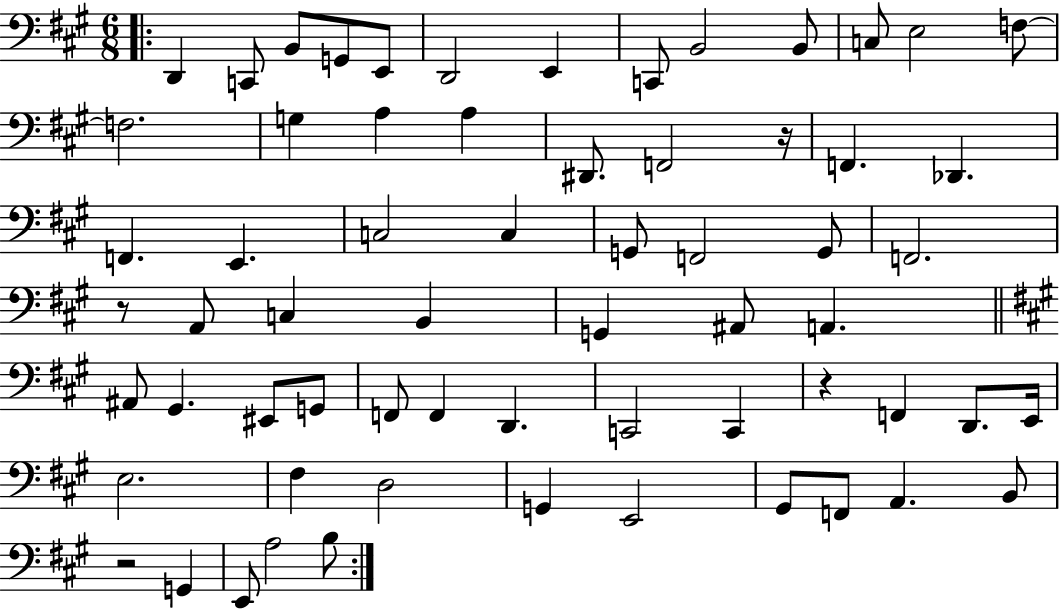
X:1
T:
M:6/8
L:1/8
K:A clef=bass
|: D,,2 =C,, B,, =G,, E,, | D,,4 E,,2 | =C,, B,,4 B,, | =C, E,4 =F,- |
=F,6 | =G,2 A,2 A,2 | ^D,,3/2 =F,,4 z/2 | =F,,3 _D,,3 |
=F,,3 E,,3 | =C,4 =C,2 | =G,, =F,,4 =G,, | =F,,6 |
z A,, =C,2 B,,2 | =G,,2 ^A,, =A,,3 ||
K:A clef=bass
^A,, G,,3 ^E,, =G,, | =F,, =F,,2 D,,3 | =C,,4 =C,,2 | z2 =F,,2 D,,3/2 E,,/2 |
E,6 | F,2 D,4 | =G,,2 E,,4 | G,, =F,, A,,3 B,, |
z4 =G,,2 | E,, A,4 B, :|